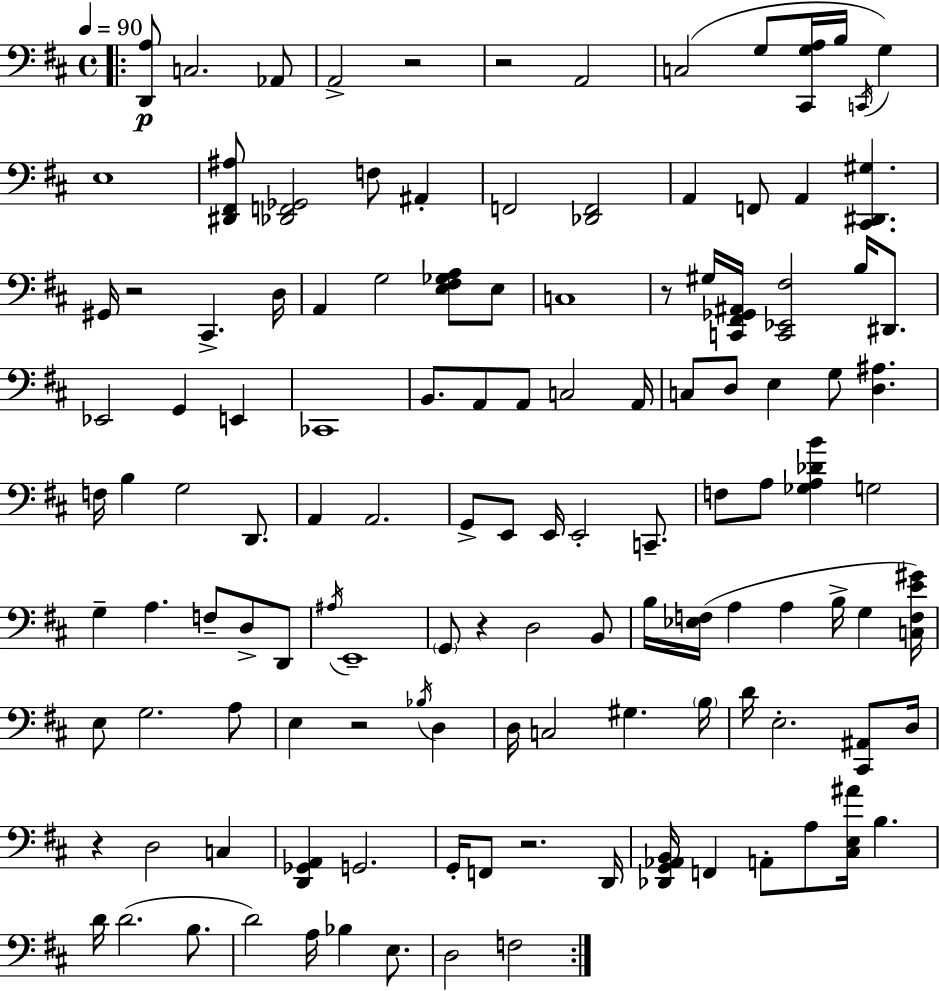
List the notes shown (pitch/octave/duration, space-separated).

[D2,A3]/e C3/h. Ab2/e A2/h R/h R/h A2/h C3/h G3/e [C#2,G3,A3]/s B3/s {C2/s} G3/q E3/w [D#2,F#2,A#3]/e [Db2,F2,Gb2]/h F3/e A#2/q F2/h [Db2,F2]/h A2/q F2/e A2/q [C#2,D#2,G#3]/q. G#2/s R/h C#2/q. D3/s A2/q G3/h [E3,F#3,Gb3,A3]/e E3/e C3/w R/e G#3/s [C2,F#2,Gb2,A#2]/s [C2,Eb2,F#3]/h B3/s D#2/e. Eb2/h G2/q E2/q Cb2/w B2/e. A2/e A2/e C3/h A2/s C3/e D3/e E3/q G3/e [D3,A#3]/q. F3/s B3/q G3/h D2/e. A2/q A2/h. G2/e E2/e E2/s E2/h C2/e. F3/e A3/e [Gb3,A3,Db4,B4]/q G3/h G3/q A3/q. F3/e D3/e D2/e {A#3/s} E2/w G2/e R/q D3/h B2/e B3/s [Eb3,F3]/s A3/q A3/q B3/s G3/q [C3,F3,E4,G#4]/s E3/e G3/h. A3/e E3/q R/h {Bb3/s} D3/q D3/s C3/h G#3/q. B3/s D4/s E3/h. [C#2,A#2]/e D3/s R/q D3/h C3/q [D2,Gb2,A2]/q G2/h. G2/s F2/e R/h. D2/s [Db2,G2,Ab2,B2]/s F2/q A2/e A3/e [C#3,E3,A#4]/s B3/q. D4/s D4/h. B3/e. D4/h A3/s Bb3/q E3/e. D3/h F3/h